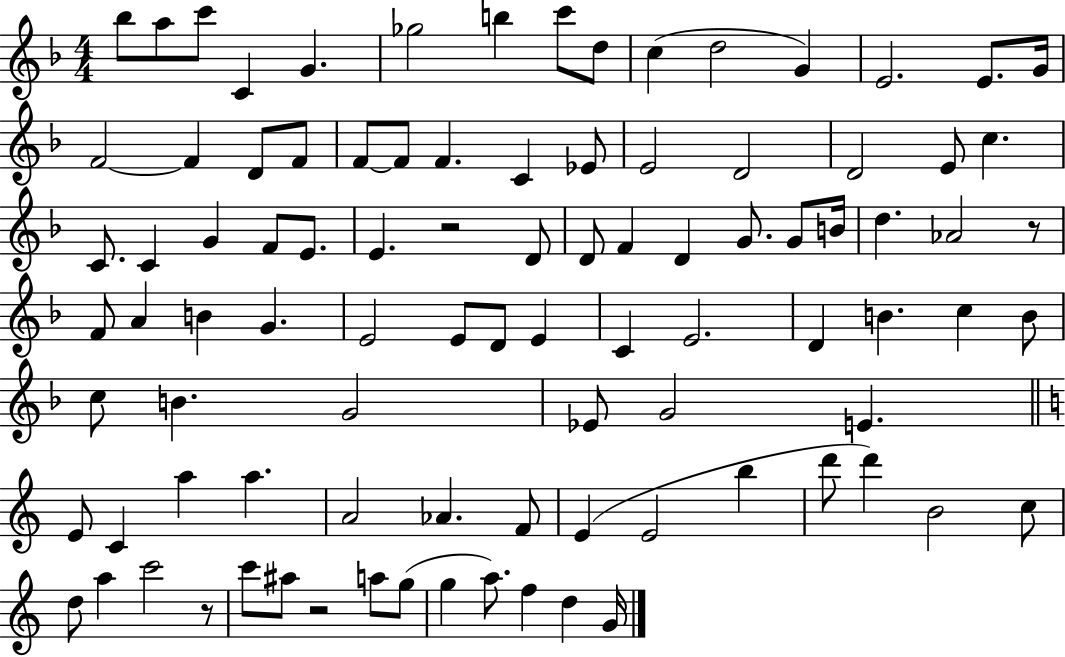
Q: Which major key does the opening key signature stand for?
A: F major